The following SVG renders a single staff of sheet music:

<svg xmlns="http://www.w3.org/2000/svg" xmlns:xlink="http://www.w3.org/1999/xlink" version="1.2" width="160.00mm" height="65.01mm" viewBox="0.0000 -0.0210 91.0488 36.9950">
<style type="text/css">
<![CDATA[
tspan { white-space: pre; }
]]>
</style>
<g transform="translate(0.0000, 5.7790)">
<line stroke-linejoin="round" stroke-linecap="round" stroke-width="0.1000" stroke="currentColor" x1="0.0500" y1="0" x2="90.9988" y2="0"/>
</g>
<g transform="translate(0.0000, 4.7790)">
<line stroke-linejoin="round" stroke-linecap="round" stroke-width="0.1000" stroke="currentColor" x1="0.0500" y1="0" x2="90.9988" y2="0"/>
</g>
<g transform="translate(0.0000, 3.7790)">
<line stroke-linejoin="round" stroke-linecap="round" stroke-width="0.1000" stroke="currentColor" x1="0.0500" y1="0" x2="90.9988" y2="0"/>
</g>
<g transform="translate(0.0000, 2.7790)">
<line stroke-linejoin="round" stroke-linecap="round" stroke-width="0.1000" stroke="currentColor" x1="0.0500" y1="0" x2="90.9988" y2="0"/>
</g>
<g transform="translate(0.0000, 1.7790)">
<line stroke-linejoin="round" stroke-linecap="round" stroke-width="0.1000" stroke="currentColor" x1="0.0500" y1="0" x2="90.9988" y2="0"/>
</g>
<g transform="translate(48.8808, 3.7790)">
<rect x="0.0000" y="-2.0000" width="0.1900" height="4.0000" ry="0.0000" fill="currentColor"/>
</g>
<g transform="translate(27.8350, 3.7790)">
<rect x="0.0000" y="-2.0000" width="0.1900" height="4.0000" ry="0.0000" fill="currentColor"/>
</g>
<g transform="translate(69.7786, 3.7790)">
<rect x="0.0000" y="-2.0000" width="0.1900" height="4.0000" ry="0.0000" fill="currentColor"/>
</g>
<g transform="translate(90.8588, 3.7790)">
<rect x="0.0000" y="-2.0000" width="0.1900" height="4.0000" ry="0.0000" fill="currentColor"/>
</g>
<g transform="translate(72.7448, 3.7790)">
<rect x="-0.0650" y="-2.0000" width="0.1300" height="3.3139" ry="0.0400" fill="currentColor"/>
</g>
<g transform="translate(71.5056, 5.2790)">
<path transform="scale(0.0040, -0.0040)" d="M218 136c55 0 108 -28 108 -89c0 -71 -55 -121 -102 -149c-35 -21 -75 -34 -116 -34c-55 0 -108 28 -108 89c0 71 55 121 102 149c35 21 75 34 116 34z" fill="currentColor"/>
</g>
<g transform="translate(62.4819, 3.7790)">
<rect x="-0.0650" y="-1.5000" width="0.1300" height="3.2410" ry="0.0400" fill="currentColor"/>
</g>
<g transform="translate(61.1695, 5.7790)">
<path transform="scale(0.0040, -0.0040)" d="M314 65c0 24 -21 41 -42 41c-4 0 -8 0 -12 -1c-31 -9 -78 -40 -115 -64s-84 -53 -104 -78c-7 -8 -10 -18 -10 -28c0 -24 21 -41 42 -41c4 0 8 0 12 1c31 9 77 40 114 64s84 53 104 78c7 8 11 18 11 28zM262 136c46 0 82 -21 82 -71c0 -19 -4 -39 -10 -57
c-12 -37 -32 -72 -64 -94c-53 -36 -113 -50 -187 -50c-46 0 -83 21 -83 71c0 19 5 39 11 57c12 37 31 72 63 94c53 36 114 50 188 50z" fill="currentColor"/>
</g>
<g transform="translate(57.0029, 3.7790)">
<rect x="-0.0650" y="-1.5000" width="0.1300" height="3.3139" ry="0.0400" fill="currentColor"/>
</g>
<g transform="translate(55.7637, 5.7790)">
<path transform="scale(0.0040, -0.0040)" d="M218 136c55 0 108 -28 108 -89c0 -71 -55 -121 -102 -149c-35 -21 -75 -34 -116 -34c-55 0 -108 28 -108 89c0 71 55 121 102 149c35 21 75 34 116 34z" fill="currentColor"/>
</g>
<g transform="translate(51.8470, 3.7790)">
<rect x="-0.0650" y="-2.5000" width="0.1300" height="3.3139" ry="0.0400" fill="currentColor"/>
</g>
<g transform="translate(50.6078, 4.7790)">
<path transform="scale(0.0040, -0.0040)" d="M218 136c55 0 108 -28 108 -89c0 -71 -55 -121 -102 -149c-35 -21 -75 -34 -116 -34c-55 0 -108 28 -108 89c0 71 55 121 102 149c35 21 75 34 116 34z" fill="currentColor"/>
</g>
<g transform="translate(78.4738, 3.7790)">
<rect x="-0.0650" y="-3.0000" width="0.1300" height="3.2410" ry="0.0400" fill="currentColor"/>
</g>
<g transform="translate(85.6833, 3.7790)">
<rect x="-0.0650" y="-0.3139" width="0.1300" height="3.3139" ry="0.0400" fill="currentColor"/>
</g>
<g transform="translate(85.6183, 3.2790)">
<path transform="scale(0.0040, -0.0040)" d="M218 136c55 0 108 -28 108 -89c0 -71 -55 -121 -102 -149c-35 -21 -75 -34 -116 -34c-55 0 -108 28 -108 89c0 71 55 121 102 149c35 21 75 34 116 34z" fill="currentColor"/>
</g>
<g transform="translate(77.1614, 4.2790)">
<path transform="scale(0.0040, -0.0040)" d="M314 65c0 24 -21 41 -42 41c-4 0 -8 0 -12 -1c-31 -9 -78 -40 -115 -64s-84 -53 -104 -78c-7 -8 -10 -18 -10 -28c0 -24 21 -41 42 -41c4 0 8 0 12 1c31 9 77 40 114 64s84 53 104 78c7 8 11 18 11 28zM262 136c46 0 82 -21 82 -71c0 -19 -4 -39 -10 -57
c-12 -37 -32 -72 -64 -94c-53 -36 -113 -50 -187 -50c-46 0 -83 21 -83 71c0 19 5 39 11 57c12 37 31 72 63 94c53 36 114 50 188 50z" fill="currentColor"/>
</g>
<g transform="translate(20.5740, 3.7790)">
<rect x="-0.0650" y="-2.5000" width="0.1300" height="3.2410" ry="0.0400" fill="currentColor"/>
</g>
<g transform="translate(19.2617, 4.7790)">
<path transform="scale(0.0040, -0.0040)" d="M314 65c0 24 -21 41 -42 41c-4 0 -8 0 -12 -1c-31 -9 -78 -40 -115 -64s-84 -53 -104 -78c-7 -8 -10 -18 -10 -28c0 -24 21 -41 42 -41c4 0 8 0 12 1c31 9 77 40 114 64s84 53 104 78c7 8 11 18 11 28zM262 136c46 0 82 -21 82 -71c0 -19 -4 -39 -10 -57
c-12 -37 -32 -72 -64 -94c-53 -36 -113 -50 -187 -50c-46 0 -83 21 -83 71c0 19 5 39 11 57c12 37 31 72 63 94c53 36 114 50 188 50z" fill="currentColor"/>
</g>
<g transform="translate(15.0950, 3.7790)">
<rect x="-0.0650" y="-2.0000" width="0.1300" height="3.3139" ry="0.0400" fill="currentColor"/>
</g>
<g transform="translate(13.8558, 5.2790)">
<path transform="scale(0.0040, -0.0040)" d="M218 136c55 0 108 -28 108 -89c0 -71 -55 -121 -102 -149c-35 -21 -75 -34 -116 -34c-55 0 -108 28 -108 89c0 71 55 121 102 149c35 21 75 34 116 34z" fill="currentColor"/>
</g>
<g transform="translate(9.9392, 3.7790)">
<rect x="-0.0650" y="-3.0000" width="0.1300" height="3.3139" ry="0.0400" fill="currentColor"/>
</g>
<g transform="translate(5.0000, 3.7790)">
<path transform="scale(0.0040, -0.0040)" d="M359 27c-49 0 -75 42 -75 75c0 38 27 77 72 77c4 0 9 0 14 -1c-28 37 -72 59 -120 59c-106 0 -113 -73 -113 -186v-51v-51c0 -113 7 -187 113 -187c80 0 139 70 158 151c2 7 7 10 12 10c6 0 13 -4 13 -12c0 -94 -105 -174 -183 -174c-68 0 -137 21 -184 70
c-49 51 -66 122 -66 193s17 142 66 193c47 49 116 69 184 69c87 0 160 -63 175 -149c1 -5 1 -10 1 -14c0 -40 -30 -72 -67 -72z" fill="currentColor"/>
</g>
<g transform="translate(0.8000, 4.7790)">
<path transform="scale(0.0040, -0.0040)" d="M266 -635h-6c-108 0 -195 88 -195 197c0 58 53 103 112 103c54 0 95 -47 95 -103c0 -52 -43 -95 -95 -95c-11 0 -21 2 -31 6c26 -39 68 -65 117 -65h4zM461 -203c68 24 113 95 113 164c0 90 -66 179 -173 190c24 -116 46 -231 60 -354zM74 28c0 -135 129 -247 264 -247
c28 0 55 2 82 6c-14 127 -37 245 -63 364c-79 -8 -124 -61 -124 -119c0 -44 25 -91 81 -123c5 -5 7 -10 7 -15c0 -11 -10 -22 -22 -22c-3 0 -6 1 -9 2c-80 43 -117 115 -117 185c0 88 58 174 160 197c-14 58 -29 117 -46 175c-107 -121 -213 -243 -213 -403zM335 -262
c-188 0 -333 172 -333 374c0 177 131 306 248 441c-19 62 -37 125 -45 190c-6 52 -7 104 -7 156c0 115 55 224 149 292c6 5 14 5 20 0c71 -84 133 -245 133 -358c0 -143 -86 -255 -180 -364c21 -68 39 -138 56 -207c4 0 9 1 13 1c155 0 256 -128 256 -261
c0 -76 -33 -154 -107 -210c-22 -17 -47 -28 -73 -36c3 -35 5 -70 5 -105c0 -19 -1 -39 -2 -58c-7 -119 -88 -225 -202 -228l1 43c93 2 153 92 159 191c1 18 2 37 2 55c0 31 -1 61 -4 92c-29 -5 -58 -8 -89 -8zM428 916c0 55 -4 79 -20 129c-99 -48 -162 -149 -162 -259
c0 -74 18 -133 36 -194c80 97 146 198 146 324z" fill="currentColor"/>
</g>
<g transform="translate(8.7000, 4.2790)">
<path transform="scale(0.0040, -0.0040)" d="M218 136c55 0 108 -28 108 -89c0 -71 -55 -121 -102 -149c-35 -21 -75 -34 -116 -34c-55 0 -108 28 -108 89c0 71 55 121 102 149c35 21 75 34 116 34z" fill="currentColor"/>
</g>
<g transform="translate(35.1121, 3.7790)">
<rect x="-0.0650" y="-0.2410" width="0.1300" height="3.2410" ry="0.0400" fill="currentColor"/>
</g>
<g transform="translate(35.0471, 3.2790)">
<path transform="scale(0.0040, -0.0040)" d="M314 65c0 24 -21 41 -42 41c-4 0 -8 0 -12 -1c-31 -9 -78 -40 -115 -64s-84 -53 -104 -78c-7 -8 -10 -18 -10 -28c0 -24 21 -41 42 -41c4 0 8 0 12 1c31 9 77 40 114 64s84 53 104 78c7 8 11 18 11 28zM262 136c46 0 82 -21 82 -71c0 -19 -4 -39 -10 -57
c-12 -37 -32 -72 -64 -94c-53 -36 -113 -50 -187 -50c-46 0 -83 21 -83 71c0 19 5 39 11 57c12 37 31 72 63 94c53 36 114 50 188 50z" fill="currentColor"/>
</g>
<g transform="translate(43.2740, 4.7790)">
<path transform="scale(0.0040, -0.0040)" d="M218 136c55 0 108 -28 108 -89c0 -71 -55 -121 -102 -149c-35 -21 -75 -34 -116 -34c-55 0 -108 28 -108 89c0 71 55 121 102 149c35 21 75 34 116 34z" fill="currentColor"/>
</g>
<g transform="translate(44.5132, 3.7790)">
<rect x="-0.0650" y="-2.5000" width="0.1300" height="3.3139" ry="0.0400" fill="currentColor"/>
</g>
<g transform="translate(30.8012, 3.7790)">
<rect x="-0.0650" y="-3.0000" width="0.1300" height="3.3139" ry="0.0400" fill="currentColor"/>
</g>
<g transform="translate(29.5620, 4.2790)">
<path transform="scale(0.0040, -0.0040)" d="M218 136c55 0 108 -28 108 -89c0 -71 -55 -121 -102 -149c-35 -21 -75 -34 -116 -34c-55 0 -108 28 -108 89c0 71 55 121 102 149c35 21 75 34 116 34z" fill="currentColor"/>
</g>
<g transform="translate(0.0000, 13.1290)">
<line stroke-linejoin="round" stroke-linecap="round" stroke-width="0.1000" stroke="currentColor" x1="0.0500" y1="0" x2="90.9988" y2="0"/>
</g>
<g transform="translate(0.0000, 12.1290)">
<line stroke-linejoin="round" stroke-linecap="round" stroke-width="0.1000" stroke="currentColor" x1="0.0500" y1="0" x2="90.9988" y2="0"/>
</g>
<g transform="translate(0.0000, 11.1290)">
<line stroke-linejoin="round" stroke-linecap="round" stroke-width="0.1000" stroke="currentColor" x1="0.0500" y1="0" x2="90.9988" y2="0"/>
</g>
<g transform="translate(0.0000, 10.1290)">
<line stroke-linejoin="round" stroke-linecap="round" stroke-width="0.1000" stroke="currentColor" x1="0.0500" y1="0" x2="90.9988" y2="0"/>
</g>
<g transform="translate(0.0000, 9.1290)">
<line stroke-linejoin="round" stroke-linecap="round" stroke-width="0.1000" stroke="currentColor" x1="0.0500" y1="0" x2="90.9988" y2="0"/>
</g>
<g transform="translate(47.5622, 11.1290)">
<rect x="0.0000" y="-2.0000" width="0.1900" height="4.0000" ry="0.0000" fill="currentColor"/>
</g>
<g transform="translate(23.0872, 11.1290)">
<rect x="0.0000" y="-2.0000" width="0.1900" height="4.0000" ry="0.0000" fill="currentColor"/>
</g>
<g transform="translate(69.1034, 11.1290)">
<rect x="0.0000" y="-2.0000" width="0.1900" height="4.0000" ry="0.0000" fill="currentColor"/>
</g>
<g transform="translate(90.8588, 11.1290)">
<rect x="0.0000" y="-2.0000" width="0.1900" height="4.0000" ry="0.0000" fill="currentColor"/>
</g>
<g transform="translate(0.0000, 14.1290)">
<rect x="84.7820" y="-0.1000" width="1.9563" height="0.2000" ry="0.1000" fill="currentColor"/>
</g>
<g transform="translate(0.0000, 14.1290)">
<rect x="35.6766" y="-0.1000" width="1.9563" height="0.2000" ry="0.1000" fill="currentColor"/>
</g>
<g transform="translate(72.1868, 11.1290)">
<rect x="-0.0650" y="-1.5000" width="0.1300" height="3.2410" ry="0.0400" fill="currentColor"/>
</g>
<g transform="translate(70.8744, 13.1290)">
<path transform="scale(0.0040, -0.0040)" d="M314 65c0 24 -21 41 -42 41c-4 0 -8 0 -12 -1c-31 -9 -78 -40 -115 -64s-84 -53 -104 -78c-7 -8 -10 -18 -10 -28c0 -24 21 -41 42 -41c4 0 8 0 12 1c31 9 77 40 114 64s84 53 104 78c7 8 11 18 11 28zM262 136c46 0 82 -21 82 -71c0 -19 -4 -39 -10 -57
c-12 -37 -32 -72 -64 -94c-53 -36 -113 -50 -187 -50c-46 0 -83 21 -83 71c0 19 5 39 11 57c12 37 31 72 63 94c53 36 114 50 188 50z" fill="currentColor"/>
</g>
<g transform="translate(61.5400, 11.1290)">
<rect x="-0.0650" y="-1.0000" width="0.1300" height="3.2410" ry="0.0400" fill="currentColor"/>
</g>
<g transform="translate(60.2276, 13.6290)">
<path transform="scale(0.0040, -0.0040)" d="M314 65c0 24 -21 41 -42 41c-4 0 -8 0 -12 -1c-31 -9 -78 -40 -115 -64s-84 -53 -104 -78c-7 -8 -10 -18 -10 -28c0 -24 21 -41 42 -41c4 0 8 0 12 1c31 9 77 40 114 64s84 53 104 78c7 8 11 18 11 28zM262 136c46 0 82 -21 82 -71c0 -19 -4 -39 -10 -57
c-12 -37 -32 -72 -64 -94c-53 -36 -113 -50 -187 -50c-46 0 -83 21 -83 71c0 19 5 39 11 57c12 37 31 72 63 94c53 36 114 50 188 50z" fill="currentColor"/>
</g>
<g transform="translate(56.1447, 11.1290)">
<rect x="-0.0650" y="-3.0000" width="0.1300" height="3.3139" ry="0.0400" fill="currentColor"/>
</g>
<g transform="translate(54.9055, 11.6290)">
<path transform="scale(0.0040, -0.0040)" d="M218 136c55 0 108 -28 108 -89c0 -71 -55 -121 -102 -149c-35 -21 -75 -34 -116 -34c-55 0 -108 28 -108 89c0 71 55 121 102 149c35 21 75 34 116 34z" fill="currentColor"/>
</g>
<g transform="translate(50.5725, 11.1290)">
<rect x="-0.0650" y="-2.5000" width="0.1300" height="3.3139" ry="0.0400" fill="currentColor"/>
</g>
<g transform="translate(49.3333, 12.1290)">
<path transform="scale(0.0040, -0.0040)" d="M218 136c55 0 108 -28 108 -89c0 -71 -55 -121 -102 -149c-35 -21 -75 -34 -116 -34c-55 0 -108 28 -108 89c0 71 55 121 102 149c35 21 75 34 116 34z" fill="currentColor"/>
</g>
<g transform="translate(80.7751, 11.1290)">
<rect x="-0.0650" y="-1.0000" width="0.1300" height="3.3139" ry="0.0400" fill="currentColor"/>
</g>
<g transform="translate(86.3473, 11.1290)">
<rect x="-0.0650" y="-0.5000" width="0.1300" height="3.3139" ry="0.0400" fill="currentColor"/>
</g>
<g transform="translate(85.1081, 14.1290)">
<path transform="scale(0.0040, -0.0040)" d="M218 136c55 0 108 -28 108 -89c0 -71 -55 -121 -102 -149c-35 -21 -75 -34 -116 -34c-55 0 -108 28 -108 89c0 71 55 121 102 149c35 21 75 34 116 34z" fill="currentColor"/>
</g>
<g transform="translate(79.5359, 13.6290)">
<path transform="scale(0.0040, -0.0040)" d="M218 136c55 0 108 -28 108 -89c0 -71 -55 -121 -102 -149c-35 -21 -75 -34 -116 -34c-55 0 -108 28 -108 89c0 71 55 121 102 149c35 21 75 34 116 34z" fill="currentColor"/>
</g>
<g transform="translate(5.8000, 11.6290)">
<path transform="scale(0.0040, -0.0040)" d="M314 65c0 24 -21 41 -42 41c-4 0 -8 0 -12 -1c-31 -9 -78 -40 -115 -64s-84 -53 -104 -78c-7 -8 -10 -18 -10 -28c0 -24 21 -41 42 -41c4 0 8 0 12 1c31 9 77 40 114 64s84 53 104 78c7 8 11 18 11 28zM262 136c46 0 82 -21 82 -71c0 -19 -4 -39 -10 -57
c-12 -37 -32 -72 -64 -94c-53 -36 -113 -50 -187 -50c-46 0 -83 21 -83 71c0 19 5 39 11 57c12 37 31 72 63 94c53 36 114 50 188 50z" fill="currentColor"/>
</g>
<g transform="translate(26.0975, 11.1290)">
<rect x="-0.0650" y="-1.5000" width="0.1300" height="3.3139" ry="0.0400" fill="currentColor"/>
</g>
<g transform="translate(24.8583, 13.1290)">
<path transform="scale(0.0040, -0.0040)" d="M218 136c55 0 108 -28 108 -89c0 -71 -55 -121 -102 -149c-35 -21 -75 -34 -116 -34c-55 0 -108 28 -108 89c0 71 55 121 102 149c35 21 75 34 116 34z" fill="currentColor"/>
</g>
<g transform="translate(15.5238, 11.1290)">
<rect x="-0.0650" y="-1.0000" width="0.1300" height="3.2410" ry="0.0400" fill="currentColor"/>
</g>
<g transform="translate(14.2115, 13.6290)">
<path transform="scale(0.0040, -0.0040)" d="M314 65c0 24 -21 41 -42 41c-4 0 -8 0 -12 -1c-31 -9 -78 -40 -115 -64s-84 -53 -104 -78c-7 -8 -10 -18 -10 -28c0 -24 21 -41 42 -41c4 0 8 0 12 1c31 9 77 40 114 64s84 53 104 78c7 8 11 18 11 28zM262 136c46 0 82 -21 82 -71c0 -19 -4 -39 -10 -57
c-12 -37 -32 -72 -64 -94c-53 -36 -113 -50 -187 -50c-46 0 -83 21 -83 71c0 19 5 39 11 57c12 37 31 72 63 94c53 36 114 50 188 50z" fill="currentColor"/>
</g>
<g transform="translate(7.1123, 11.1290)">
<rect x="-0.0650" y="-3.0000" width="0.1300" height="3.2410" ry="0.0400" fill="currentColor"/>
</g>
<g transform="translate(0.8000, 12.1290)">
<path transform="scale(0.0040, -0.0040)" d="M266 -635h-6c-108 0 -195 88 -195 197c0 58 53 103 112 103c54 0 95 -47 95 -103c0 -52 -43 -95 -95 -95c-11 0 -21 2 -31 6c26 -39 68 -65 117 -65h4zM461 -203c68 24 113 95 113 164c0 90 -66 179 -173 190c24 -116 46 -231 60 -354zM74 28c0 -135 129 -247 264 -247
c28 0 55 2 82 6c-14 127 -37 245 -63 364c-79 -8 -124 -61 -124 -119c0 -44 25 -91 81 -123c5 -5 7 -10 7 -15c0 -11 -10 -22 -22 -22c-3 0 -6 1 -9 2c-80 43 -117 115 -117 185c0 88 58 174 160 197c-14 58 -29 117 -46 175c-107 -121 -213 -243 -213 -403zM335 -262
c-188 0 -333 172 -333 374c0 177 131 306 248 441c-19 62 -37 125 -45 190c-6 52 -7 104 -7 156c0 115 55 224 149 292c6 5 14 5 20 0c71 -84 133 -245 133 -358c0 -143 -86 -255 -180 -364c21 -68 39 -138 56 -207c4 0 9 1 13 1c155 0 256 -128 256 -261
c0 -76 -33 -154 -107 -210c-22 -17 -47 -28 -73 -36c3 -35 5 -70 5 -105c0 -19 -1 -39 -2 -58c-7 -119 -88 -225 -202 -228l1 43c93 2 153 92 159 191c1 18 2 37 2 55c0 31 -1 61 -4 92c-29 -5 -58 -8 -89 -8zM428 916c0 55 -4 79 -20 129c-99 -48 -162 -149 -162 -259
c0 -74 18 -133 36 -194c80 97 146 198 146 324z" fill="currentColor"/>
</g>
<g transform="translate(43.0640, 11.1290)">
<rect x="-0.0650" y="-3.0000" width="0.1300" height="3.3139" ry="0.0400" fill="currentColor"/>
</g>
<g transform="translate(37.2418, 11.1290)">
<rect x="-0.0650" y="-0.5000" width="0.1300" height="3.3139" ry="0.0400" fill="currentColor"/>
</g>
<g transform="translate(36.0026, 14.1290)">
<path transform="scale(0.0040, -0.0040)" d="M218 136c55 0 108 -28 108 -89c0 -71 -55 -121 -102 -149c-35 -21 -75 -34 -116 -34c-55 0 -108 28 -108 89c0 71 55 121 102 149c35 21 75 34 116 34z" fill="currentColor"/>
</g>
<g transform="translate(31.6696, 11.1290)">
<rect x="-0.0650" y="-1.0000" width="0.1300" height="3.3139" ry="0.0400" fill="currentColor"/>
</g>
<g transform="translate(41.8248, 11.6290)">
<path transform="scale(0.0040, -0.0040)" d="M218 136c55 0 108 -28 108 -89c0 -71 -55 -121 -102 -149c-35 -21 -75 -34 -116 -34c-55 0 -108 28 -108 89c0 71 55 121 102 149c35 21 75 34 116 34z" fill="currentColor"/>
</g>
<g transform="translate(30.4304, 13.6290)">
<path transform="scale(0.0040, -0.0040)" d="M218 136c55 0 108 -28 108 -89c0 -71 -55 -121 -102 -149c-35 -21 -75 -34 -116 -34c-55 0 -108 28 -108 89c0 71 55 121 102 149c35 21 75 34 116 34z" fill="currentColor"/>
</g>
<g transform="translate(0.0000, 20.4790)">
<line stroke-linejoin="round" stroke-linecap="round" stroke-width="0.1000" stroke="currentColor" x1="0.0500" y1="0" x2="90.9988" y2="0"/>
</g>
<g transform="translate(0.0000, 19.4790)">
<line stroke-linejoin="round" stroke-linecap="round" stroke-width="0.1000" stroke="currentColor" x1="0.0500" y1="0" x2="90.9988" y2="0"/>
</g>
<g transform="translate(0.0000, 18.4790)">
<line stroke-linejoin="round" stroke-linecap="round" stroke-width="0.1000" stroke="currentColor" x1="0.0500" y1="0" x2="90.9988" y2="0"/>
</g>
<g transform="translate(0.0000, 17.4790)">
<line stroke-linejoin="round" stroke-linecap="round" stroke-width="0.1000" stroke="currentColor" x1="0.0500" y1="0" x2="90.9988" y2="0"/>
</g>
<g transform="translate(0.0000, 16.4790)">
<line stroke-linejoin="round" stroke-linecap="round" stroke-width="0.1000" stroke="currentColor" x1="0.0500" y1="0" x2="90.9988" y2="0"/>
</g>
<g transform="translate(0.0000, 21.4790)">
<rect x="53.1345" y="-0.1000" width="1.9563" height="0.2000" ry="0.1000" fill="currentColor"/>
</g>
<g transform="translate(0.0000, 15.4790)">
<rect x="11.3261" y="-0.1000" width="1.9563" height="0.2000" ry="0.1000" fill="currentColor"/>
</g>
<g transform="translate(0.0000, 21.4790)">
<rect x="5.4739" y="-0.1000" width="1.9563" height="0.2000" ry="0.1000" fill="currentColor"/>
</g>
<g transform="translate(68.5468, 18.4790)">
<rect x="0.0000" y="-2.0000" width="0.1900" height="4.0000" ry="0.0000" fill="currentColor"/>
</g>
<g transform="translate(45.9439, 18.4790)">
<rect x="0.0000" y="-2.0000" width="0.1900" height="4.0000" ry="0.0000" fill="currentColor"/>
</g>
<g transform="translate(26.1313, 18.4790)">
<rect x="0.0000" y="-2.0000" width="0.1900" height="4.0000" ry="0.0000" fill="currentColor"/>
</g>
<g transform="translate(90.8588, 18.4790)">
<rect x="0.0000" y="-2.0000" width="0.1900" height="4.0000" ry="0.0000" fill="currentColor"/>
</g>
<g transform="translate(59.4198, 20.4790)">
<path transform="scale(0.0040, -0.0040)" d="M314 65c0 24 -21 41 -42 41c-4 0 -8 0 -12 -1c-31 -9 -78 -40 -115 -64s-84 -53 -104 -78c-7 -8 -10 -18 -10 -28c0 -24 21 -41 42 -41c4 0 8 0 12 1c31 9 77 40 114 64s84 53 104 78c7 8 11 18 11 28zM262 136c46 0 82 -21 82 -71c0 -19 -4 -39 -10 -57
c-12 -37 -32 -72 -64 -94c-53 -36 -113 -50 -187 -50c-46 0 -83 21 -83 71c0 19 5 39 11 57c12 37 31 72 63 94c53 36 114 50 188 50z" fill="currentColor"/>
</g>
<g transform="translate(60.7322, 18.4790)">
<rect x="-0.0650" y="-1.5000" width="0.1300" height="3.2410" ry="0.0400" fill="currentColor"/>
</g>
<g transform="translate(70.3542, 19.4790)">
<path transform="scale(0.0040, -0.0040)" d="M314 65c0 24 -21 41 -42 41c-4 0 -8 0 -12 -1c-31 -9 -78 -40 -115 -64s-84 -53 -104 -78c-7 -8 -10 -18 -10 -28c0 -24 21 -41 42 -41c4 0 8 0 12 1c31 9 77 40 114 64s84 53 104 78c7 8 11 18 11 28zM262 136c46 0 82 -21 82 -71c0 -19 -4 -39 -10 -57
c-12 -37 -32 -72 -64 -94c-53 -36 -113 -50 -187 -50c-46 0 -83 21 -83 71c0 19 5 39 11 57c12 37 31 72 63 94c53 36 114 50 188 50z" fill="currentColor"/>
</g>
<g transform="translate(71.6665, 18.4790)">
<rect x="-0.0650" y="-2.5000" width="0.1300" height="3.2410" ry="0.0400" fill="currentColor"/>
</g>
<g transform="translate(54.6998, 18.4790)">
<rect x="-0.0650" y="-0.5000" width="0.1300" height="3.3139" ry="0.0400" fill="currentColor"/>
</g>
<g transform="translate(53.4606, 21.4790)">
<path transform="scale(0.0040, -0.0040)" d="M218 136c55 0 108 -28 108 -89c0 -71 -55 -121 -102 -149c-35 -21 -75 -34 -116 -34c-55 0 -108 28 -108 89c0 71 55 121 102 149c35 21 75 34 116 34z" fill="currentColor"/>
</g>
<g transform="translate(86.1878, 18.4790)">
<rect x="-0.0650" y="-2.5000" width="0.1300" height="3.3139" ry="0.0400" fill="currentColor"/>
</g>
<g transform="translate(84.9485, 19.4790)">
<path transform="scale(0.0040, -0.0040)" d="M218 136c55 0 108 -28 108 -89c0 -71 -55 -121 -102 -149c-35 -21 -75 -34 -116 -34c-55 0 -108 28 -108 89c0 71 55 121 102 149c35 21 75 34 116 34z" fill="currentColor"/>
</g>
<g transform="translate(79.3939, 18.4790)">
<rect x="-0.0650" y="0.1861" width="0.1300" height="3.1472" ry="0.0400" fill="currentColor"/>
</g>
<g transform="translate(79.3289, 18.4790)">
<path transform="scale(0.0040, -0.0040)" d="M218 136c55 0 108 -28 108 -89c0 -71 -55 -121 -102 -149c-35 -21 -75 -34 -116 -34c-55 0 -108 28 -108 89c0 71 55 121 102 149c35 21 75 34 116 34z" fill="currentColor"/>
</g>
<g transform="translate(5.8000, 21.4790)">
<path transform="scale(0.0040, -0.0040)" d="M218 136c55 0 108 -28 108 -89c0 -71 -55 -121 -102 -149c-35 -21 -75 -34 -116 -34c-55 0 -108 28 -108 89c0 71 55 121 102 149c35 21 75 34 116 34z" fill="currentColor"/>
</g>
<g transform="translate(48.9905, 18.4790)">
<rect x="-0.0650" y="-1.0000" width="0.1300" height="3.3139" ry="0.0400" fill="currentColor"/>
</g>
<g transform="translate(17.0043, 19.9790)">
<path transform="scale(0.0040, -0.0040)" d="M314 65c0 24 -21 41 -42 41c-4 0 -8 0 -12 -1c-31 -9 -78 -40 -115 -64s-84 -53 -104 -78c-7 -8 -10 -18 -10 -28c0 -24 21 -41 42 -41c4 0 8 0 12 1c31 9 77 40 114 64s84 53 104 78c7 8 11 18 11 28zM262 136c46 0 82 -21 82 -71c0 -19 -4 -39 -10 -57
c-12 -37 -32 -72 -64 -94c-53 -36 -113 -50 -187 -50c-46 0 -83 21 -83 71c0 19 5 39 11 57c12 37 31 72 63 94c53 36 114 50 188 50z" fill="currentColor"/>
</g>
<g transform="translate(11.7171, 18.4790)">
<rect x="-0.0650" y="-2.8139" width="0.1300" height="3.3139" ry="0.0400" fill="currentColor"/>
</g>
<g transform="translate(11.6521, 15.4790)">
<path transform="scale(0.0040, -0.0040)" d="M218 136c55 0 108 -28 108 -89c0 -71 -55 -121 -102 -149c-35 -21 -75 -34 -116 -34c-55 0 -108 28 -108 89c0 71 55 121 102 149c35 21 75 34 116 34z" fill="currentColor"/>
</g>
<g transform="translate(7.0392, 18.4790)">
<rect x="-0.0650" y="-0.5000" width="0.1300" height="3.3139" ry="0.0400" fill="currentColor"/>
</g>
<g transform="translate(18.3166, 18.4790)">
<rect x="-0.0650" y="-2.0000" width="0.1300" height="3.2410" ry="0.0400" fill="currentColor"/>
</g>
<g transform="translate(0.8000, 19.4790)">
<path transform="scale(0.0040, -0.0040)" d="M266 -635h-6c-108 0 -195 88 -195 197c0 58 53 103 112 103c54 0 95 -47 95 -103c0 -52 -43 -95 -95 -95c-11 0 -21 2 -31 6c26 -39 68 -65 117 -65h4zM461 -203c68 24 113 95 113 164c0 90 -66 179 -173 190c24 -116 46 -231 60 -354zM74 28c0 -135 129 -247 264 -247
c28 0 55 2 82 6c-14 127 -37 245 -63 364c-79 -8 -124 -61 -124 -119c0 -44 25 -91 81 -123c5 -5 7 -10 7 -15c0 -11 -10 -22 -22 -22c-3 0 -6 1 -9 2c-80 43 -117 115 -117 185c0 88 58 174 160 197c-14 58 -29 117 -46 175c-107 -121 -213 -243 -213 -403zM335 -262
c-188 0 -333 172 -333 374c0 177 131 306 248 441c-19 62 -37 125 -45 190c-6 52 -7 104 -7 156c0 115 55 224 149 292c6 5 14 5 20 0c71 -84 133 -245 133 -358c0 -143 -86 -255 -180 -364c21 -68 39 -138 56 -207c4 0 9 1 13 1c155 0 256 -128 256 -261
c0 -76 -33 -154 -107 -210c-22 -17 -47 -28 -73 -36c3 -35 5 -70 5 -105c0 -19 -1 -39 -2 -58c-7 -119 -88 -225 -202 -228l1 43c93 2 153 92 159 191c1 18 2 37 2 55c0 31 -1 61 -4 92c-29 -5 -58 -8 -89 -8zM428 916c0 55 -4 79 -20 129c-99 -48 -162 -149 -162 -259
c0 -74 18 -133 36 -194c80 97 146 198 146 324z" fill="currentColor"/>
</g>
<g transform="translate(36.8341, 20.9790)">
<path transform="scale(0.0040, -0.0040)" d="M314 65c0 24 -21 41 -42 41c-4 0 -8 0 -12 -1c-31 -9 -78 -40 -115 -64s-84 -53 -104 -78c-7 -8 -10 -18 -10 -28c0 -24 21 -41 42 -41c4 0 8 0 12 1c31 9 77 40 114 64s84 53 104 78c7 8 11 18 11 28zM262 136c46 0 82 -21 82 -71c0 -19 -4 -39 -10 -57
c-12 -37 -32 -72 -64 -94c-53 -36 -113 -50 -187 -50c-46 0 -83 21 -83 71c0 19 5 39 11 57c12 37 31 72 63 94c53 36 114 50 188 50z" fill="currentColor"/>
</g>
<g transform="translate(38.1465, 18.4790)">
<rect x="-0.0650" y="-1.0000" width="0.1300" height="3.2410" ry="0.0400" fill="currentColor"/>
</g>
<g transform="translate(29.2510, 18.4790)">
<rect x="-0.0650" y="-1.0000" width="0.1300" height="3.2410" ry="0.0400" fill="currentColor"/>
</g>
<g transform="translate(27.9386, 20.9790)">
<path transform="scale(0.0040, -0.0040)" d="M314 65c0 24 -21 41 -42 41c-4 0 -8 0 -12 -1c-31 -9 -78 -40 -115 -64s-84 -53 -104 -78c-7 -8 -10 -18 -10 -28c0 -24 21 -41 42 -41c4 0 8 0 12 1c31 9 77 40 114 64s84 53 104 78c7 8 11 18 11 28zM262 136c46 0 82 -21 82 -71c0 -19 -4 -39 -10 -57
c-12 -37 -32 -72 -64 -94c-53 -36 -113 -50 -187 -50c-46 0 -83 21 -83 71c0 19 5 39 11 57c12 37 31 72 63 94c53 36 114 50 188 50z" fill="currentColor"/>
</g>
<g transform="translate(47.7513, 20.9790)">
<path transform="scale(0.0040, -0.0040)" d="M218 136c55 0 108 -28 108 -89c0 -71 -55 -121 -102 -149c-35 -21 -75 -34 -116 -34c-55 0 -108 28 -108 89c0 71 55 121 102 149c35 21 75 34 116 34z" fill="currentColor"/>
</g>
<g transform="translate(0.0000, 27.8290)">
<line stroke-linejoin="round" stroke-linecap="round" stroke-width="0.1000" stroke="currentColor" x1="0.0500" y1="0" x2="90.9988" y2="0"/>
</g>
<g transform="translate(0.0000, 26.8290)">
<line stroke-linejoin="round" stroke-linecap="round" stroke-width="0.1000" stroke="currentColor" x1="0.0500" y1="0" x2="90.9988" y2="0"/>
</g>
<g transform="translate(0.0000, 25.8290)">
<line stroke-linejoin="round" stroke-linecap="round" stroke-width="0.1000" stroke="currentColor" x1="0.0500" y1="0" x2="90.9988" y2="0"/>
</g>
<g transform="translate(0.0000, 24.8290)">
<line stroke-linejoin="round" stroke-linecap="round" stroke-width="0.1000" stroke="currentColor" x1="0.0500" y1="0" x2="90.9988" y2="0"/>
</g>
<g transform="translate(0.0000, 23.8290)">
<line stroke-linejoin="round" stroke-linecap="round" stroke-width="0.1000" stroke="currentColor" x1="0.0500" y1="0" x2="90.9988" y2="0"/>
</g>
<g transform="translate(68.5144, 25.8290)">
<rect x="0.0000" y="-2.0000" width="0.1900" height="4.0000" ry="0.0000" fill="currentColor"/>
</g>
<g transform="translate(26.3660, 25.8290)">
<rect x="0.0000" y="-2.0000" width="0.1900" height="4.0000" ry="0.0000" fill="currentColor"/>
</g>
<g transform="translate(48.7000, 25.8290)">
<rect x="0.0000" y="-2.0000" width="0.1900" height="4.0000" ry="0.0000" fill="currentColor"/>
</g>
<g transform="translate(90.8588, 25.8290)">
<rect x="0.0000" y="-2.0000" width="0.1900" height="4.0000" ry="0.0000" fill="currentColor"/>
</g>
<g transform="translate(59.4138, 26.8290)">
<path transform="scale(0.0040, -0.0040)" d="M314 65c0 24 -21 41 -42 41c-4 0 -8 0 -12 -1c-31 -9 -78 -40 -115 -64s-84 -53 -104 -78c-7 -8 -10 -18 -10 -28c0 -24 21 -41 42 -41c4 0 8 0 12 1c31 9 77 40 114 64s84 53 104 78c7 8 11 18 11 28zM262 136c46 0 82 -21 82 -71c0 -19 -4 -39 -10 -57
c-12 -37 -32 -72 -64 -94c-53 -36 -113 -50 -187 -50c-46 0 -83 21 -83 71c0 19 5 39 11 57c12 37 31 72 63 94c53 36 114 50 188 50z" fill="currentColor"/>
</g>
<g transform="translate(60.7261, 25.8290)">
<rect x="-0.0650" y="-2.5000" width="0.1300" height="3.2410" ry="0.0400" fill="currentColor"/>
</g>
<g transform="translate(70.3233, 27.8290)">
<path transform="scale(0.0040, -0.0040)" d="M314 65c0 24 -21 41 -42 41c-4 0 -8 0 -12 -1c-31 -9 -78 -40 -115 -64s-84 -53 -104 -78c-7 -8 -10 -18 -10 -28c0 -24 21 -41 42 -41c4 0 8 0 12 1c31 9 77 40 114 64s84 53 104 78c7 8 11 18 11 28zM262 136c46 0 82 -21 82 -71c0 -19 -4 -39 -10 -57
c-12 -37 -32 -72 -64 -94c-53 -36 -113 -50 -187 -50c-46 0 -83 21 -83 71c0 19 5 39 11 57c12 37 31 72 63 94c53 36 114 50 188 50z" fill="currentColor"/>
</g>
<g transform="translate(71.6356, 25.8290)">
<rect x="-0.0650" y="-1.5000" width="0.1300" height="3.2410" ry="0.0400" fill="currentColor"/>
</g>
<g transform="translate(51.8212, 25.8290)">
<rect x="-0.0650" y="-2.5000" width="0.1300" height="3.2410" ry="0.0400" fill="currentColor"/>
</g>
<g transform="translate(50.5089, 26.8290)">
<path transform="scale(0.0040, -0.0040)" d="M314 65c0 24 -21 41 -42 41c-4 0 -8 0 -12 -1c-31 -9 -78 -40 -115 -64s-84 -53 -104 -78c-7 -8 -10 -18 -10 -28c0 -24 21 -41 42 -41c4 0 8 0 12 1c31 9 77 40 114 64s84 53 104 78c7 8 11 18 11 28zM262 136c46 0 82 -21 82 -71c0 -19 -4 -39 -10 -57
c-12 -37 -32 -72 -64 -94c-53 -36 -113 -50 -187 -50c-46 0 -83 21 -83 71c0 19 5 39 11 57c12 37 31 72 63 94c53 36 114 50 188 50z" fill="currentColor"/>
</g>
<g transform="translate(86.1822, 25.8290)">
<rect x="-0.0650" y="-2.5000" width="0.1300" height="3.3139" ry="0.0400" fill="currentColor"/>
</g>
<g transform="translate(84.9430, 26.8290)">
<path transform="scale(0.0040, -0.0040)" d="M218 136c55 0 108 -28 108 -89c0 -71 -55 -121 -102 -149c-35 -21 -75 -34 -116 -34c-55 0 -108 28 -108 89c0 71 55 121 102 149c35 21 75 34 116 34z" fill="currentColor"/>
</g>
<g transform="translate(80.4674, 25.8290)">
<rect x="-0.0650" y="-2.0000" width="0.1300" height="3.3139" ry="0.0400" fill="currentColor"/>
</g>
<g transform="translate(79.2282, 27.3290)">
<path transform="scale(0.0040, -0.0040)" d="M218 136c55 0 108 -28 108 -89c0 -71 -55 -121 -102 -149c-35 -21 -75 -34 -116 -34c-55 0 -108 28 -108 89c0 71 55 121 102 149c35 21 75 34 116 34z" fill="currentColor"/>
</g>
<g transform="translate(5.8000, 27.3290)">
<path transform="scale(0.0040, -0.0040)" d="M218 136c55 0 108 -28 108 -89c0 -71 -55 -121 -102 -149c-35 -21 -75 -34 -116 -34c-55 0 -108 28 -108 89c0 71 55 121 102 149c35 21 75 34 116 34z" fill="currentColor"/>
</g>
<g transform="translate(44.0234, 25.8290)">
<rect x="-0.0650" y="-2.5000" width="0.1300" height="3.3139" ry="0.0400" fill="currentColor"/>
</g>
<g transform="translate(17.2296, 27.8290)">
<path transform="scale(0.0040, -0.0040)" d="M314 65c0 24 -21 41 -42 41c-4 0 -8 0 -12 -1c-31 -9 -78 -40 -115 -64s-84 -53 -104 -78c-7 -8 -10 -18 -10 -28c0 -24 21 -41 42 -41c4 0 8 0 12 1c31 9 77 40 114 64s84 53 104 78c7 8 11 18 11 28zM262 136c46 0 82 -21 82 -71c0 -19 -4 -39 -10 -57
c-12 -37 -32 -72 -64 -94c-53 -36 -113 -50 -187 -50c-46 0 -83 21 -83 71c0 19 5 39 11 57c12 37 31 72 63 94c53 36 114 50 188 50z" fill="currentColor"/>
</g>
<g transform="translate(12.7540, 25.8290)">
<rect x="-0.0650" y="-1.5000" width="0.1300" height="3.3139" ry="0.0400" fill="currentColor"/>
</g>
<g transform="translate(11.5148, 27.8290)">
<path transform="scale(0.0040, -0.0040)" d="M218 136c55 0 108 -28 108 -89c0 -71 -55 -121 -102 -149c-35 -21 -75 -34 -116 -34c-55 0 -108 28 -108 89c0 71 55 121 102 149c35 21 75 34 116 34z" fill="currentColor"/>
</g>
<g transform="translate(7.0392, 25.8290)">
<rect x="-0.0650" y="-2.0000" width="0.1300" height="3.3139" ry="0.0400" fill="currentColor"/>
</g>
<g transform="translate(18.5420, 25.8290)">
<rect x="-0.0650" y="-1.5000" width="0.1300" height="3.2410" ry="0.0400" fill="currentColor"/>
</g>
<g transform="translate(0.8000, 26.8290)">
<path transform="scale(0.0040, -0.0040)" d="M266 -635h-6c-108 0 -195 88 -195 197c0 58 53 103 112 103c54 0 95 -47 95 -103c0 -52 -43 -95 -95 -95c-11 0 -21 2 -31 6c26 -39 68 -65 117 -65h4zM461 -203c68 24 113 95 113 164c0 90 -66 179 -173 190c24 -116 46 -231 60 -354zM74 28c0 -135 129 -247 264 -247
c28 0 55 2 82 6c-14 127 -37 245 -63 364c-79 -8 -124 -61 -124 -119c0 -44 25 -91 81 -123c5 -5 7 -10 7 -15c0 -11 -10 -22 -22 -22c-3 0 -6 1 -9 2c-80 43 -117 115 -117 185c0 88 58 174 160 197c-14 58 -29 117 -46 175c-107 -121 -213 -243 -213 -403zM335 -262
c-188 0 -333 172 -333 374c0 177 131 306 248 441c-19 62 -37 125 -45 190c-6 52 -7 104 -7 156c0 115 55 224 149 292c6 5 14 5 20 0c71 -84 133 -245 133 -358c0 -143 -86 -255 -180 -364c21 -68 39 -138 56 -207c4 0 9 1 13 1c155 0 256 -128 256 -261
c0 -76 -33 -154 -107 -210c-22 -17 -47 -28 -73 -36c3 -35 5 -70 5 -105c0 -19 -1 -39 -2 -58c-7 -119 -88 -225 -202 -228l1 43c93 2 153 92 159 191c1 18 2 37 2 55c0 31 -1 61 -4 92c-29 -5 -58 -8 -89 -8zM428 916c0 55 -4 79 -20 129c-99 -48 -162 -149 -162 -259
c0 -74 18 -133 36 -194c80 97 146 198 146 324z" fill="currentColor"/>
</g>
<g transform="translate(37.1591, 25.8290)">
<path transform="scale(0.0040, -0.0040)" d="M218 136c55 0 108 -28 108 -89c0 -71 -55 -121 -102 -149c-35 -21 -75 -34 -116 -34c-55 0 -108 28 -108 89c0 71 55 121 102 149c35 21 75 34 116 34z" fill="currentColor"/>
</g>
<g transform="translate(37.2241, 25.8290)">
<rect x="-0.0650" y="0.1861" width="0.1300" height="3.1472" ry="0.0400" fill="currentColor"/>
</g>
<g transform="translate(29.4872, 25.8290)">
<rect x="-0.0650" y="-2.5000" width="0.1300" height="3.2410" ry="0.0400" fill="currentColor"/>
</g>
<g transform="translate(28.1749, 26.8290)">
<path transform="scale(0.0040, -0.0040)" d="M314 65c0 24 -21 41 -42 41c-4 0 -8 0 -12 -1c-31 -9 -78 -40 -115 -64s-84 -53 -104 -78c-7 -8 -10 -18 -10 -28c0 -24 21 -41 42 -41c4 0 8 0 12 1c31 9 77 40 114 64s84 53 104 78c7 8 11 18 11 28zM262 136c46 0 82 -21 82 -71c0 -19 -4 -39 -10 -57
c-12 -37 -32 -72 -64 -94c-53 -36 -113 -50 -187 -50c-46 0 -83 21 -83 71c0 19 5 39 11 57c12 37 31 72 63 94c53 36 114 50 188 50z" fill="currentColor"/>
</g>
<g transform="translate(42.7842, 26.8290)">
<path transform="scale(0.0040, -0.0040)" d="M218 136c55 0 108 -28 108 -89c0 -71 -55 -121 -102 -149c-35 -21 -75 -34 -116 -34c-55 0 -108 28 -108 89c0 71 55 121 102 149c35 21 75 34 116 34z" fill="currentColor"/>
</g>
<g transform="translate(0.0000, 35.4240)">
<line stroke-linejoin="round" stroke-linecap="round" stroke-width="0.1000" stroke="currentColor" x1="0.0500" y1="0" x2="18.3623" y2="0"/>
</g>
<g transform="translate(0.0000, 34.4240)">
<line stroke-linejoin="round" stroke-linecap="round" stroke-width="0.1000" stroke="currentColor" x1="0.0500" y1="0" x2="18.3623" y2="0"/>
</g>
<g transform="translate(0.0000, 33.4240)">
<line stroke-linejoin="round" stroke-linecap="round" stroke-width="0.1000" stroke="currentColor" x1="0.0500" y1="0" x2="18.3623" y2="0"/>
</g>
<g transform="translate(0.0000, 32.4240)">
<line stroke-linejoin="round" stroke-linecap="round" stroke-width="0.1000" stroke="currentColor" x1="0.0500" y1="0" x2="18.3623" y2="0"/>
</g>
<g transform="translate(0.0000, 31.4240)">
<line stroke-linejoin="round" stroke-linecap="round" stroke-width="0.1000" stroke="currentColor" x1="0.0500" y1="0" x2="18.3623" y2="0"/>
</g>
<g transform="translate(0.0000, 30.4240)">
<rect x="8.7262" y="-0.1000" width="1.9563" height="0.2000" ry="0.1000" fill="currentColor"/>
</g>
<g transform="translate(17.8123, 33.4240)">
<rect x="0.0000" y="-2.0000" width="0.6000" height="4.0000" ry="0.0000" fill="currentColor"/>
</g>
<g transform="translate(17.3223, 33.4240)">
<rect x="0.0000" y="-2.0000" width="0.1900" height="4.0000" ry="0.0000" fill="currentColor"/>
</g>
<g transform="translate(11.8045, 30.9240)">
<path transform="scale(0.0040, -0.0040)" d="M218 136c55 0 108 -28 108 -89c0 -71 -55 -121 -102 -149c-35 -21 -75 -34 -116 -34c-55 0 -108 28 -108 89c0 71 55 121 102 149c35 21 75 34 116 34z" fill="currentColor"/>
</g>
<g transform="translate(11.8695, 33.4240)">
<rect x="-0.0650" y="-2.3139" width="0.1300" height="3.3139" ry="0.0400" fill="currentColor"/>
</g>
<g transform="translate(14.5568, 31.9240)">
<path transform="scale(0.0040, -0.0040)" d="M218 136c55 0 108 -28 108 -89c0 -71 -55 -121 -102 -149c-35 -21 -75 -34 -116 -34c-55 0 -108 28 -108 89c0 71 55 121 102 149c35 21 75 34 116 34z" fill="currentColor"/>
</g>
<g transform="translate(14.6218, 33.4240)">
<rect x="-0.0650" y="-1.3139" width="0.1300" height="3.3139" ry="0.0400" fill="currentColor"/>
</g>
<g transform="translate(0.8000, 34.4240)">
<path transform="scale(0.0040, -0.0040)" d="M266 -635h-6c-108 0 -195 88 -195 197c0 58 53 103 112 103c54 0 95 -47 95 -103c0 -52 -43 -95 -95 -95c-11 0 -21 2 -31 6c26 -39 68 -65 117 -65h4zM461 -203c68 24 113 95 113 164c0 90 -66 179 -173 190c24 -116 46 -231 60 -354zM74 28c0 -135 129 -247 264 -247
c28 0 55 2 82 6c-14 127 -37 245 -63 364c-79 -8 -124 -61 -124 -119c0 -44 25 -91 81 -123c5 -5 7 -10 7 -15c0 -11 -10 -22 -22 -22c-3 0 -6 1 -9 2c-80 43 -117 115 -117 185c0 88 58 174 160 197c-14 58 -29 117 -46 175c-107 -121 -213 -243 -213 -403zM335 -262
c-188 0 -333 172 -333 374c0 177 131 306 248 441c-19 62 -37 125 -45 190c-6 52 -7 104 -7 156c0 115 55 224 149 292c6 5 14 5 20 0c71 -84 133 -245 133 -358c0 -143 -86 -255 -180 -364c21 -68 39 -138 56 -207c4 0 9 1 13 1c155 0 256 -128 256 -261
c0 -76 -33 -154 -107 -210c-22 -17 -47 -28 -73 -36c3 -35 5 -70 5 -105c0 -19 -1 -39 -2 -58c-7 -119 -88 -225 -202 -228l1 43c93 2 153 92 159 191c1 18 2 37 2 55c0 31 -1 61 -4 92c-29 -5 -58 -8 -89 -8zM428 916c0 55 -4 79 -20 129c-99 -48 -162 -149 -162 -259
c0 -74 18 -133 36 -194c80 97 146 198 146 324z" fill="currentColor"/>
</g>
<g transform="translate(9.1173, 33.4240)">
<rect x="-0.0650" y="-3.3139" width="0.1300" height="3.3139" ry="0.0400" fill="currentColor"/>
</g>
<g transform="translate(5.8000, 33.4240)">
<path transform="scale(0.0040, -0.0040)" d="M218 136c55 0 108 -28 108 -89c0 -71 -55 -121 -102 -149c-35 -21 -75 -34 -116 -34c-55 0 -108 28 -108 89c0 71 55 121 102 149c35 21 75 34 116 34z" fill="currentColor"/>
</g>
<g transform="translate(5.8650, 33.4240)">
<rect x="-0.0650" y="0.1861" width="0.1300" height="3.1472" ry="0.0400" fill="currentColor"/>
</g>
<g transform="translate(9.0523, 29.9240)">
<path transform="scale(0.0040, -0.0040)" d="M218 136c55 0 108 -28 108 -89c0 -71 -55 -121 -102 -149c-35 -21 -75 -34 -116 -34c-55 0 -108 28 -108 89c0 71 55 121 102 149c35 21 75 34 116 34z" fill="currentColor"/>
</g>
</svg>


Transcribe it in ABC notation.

X:1
T:
M:C
L:1/8
K:C
A2 F2 G4 | A2 c4 G2 | G2 E2 E4 | F2 A4 c2 |
A4 D4 | E2 D2 C2 A2 | G2 A2 D4 | E4 D2 C2 |
C2 a2 F4 | D4 D4 | D2 C2 E4 | G4 B2 G2 |
F2 E2 E4 | G4 B2 G2 | G4 G4 | E4 F2 G2 |
B2 b2 g2 e2 |]